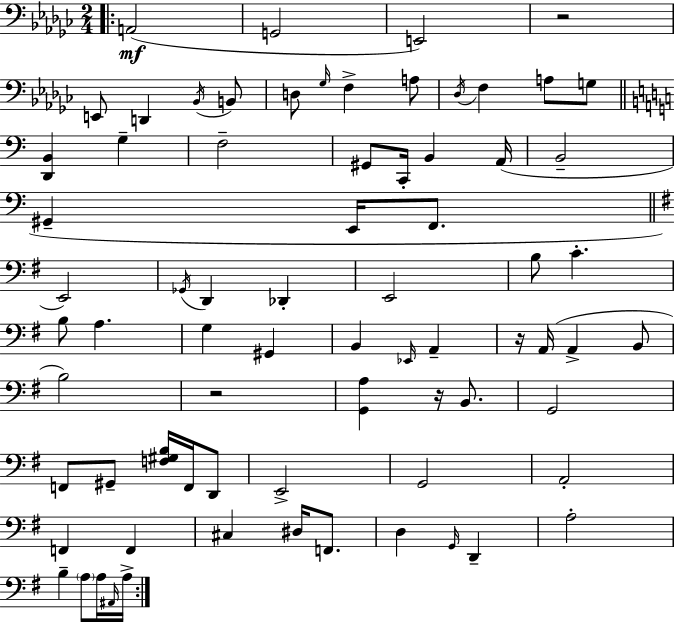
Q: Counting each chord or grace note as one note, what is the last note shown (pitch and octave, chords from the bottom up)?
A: A3